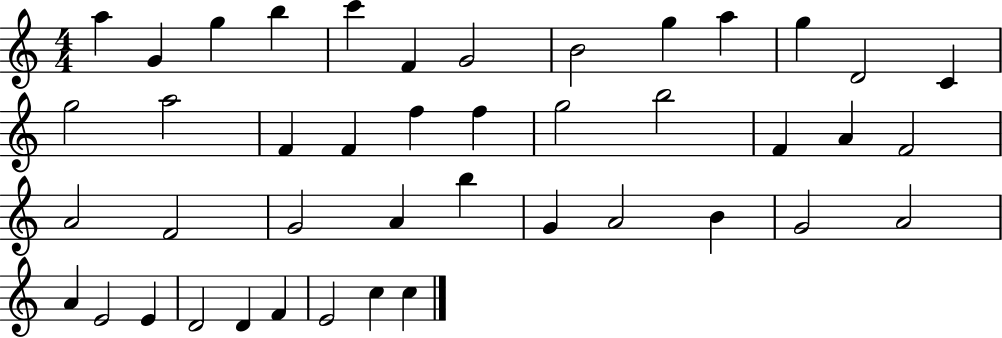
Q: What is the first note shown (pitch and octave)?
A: A5